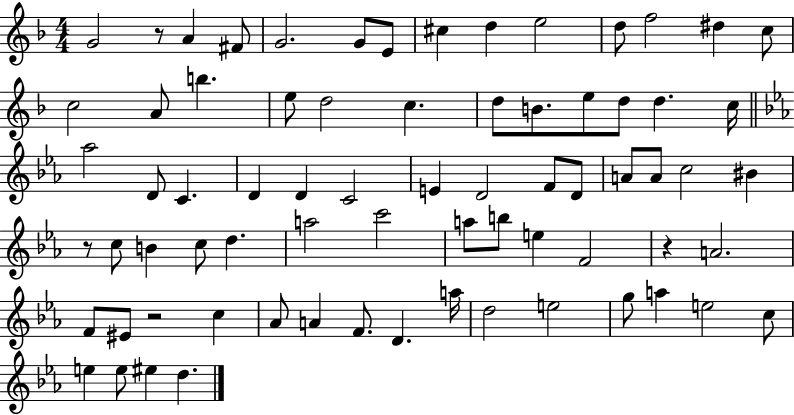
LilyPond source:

{
  \clef treble
  \numericTimeSignature
  \time 4/4
  \key f \major
  g'2 r8 a'4 fis'8 | g'2. g'8 e'8 | cis''4 d''4 e''2 | d''8 f''2 dis''4 c''8 | \break c''2 a'8 b''4. | e''8 d''2 c''4. | d''8 b'8. e''8 d''8 d''4. c''16 | \bar "||" \break \key ees \major aes''2 d'8 c'4. | d'4 d'4 c'2 | e'4 d'2 f'8 d'8 | a'8 a'8 c''2 bis'4 | \break r8 c''8 b'4 c''8 d''4. | a''2 c'''2 | a''8 b''8 e''4 f'2 | r4 a'2. | \break f'8 eis'8 r2 c''4 | aes'8 a'4 f'8. d'4. a''16 | d''2 e''2 | g''8 a''4 e''2 c''8 | \break e''4 e''8 eis''4 d''4. | \bar "|."
}